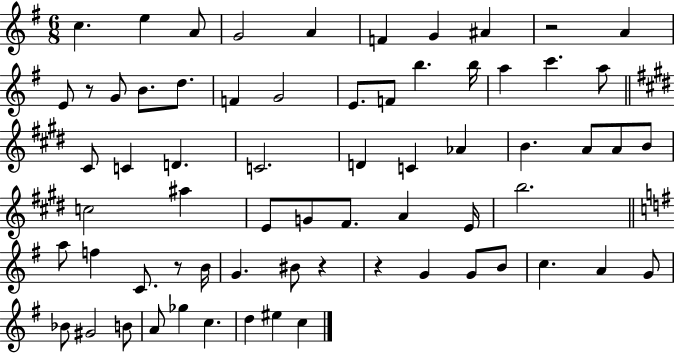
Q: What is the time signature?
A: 6/8